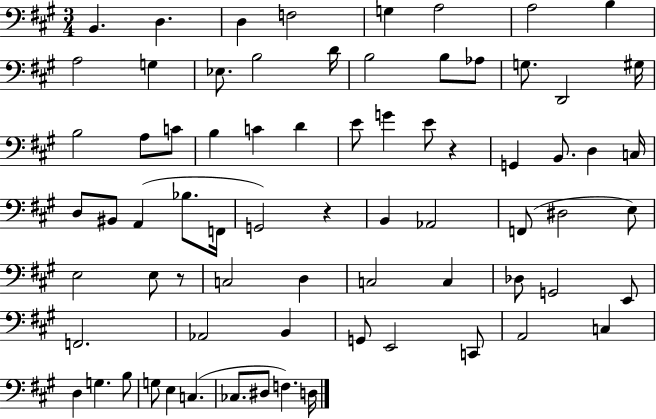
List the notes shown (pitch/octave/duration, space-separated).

B2/q. D3/q. D3/q F3/h G3/q A3/h A3/h B3/q A3/h G3/q Eb3/e. B3/h D4/s B3/h B3/e Ab3/e G3/e. D2/h G#3/s B3/h A3/e C4/e B3/q C4/q D4/q E4/e G4/q E4/e R/q G2/q B2/e. D3/q C3/s D3/e B#2/e A2/q Bb3/e. F2/s G2/h R/q B2/q Ab2/h F2/e D#3/h E3/e E3/h E3/e R/e C3/h D3/q C3/h C3/q Db3/e G2/h E2/e F2/h. Ab2/h B2/q G2/e E2/h C2/e A2/h C3/q D3/q G3/q. B3/e G3/e E3/q C3/q. Cb3/e. D#3/e F3/q. D3/s